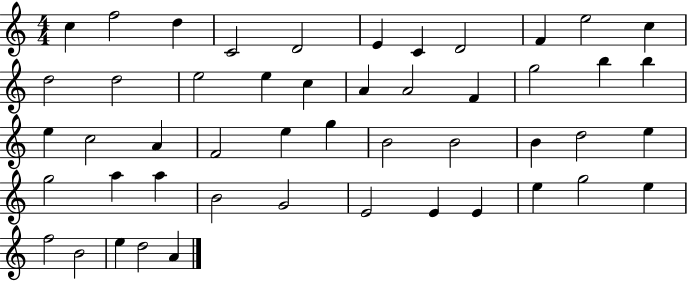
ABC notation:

X:1
T:
M:4/4
L:1/8
K:C
c2 f4 d2 | C4 D4 | E2 C2 D4 | F2 e4 c2 |
d4 d4 | e4 e2 c2 | A2 A4 F2 | g4 b2 b2 |
e2 c4 A2 | F4 e2 g2 | B4 B4 | B2 d4 e2 |
g4 a2 a2 | B4 G4 | E4 E2 E2 | e2 g4 e2 |
f4 B4 | e2 d4 A2 |]